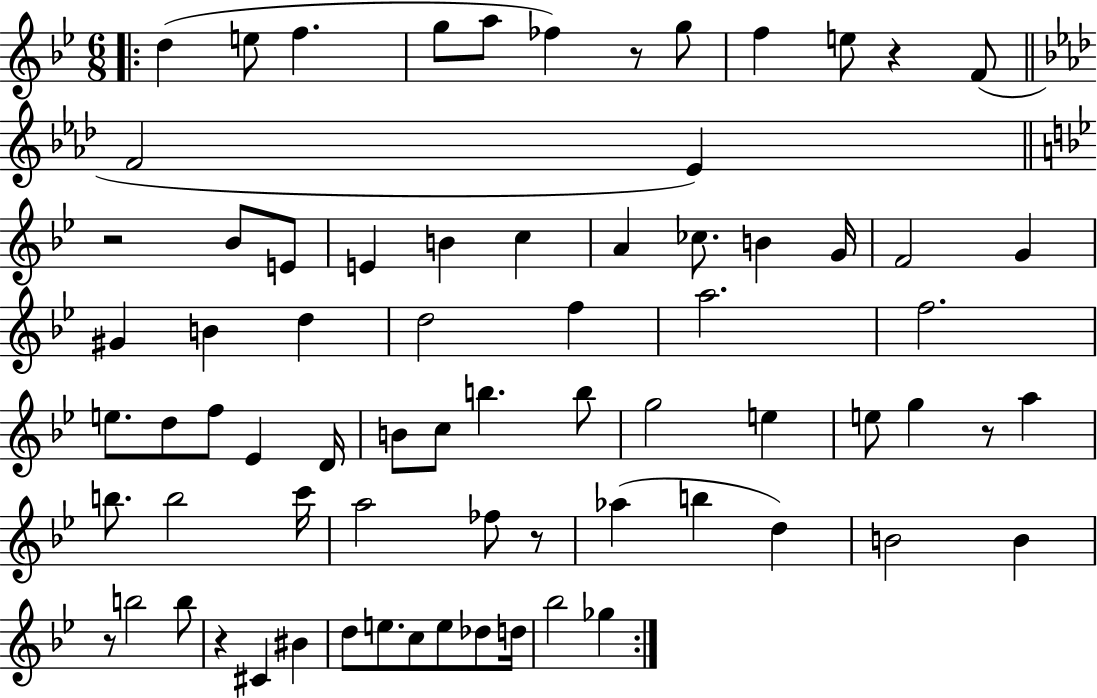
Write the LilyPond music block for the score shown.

{
  \clef treble
  \numericTimeSignature
  \time 6/8
  \key bes \major
  \repeat volta 2 { \bar ".|:" d''4( e''8 f''4. | g''8 a''8 fes''4) r8 g''8 | f''4 e''8 r4 f'8( | \bar "||" \break \key aes \major f'2 ees'4) | \bar "||" \break \key bes \major r2 bes'8 e'8 | e'4 b'4 c''4 | a'4 ces''8. b'4 g'16 | f'2 g'4 | \break gis'4 b'4 d''4 | d''2 f''4 | a''2. | f''2. | \break e''8. d''8 f''8 ees'4 d'16 | b'8 c''8 b''4. b''8 | g''2 e''4 | e''8 g''4 r8 a''4 | \break b''8. b''2 c'''16 | a''2 fes''8 r8 | aes''4( b''4 d''4) | b'2 b'4 | \break r8 b''2 b''8 | r4 cis'4 bis'4 | d''8 e''8. c''8 e''8 des''8 d''16 | bes''2 ges''4 | \break }
}